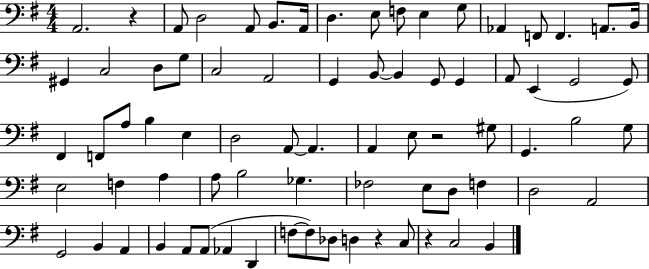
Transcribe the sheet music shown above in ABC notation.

X:1
T:
M:4/4
L:1/8
K:G clef=bass
A,,6 z2 | A,, D,4 A,, B,,3/2 A,,/2 | D,3 E, =F, E,2 G, | _A,,2 =F,, =F,,3 =A,,3/2 B,,/2 |
^G,,2 C,4 D, =G, | C,4 A,,4 | G,,2 B,,- B,,2 G,, G,,2 | A,, (E,,2 G,,4 G,,) |
F,,2 =F,, A, B,2 E,2 | D,4 A,,- A,,3 | A,,2 E, z4 ^G, | G,,3 B,4 G, |
E,4 =F,2 A,2 | A, B,4 _G,3 | _F,4 E, D, =F,2 | D,4 A,,4 |
G,,4 B,,2 A,,2 | B,,2 A,, (A,, _A,,2 D,,2 | =F,- =F,) _D, =D,2 z2 C, | z2 C,4 B,,2 |]